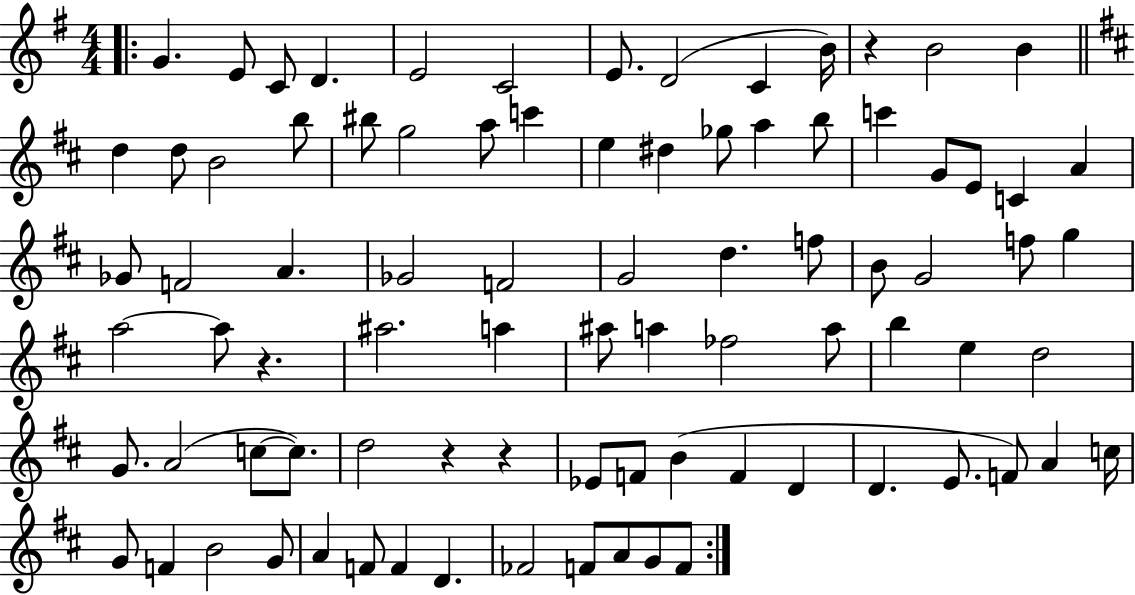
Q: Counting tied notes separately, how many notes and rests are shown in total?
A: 85